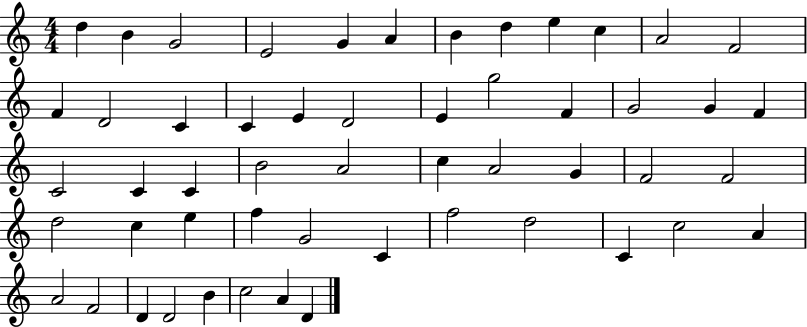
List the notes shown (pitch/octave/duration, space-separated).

D5/q B4/q G4/h E4/h G4/q A4/q B4/q D5/q E5/q C5/q A4/h F4/h F4/q D4/h C4/q C4/q E4/q D4/h E4/q G5/h F4/q G4/h G4/q F4/q C4/h C4/q C4/q B4/h A4/h C5/q A4/h G4/q F4/h F4/h D5/h C5/q E5/q F5/q G4/h C4/q F5/h D5/h C4/q C5/h A4/q A4/h F4/h D4/q D4/h B4/q C5/h A4/q D4/q